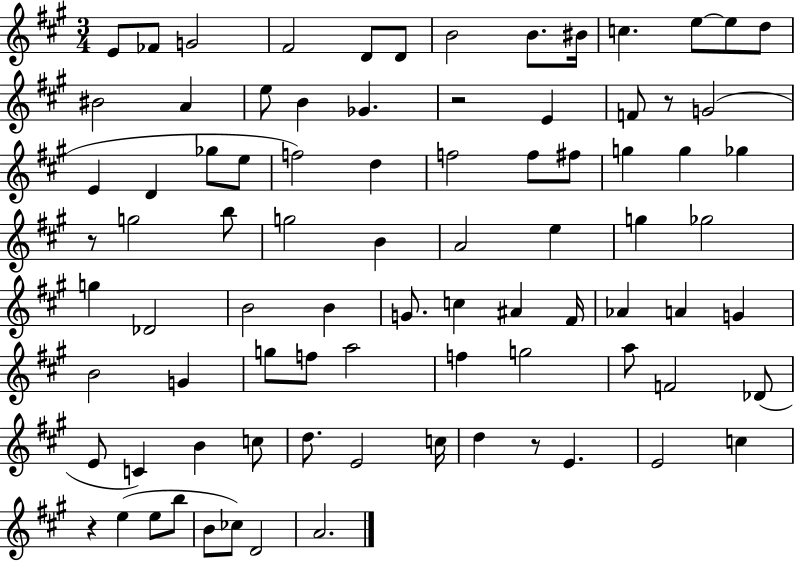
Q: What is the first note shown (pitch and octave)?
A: E4